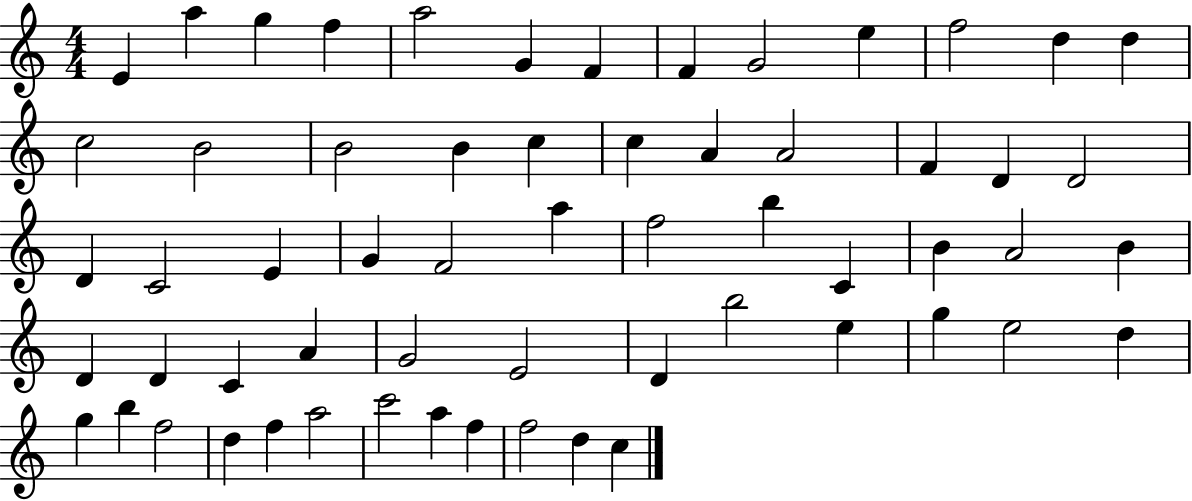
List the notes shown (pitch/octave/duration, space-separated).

E4/q A5/q G5/q F5/q A5/h G4/q F4/q F4/q G4/h E5/q F5/h D5/q D5/q C5/h B4/h B4/h B4/q C5/q C5/q A4/q A4/h F4/q D4/q D4/h D4/q C4/h E4/q G4/q F4/h A5/q F5/h B5/q C4/q B4/q A4/h B4/q D4/q D4/q C4/q A4/q G4/h E4/h D4/q B5/h E5/q G5/q E5/h D5/q G5/q B5/q F5/h D5/q F5/q A5/h C6/h A5/q F5/q F5/h D5/q C5/q